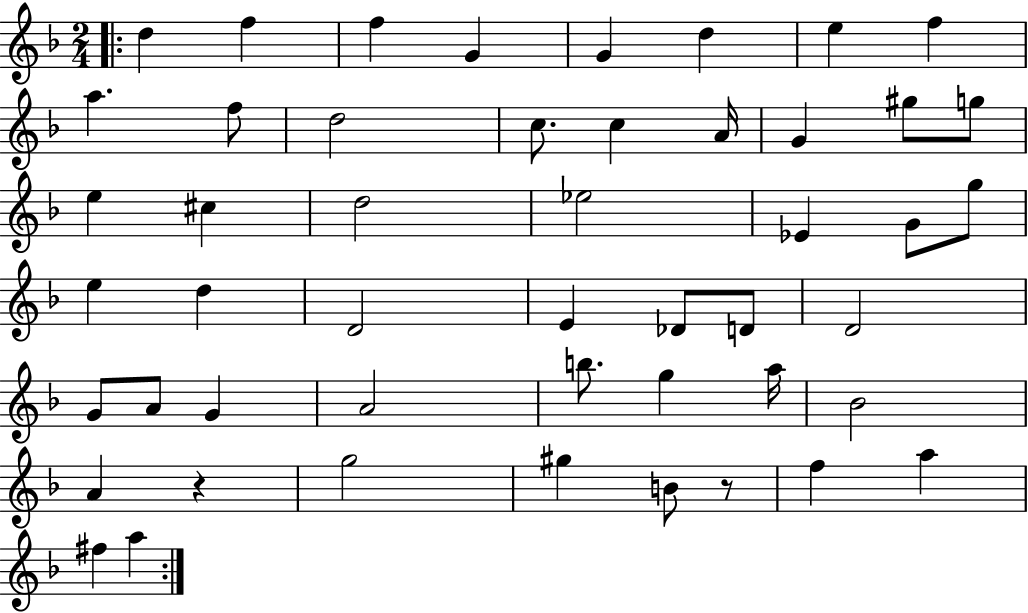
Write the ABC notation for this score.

X:1
T:
M:2/4
L:1/8
K:F
|: d2 f2 | f2 G2 | G2 d2 | e2 f2 |
a3 f | d4 | c3/2 c2 A/2 | G2 ^g =g |
e2 ^c2 | d4 | _e4 | _E2 G g |
e2 d2 | D4 | E2 _D =D | D4 |
G A G2 | A4 | =b3/2 g2 a/2 | B4 |
A2 z2 | g4 | ^g2 =B z | f2 a2 |
^f2 a2 :|